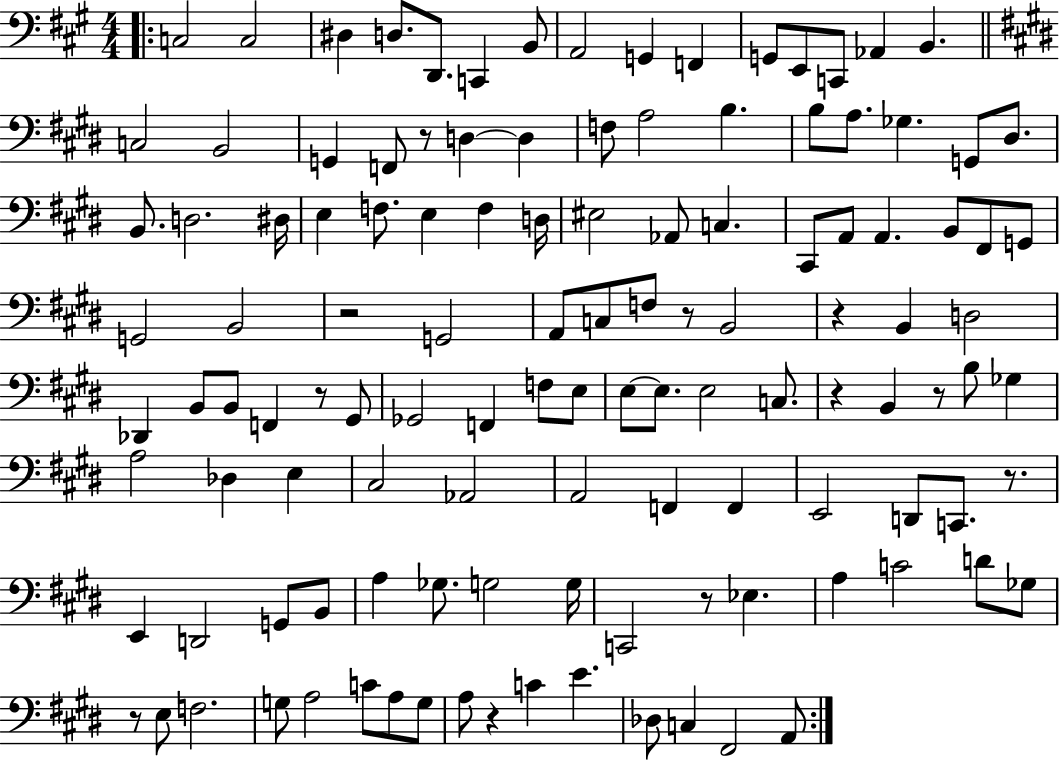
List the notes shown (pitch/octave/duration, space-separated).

C3/h C3/h D#3/q D3/e. D2/e. C2/q B2/e A2/h G2/q F2/q G2/e E2/e C2/e Ab2/q B2/q. C3/h B2/h G2/q F2/e R/e D3/q D3/q F3/e A3/h B3/q. B3/e A3/e. Gb3/q. G2/e D#3/e. B2/e. D3/h. D#3/s E3/q F3/e. E3/q F3/q D3/s E#3/h Ab2/e C3/q. C#2/e A2/e A2/q. B2/e F#2/e G2/e G2/h B2/h R/h G2/h A2/e C3/e F3/e R/e B2/h R/q B2/q D3/h Db2/q B2/e B2/e F2/q R/e G#2/e Gb2/h F2/q F3/e E3/e E3/e E3/e. E3/h C3/e. R/q B2/q R/e B3/e Gb3/q A3/h Db3/q E3/q C#3/h Ab2/h A2/h F2/q F2/q E2/h D2/e C2/e. R/e. E2/q D2/h G2/e B2/e A3/q Gb3/e. G3/h G3/s C2/h R/e Eb3/q. A3/q C4/h D4/e Gb3/e R/e E3/e F3/h. G3/e A3/h C4/e A3/e G3/e A3/e R/q C4/q E4/q. Db3/e C3/q F#2/h A2/e